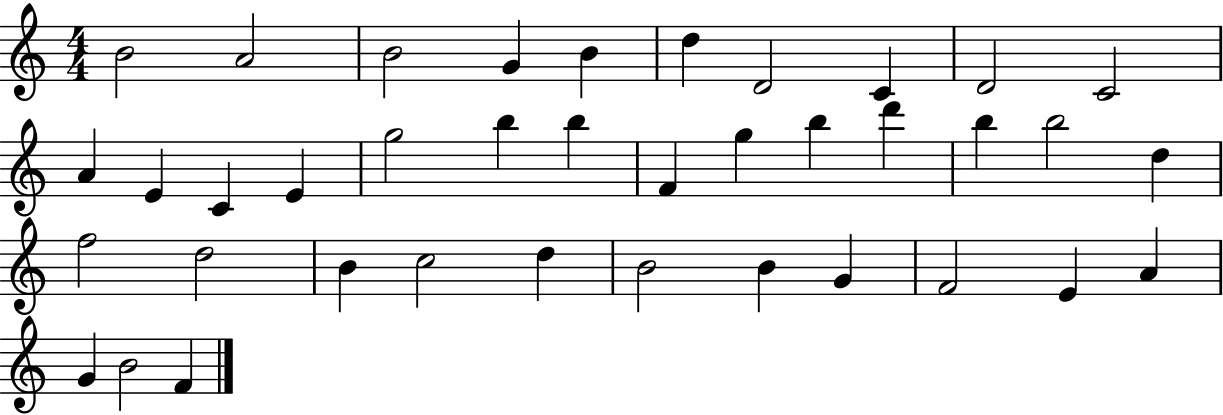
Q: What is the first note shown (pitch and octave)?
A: B4